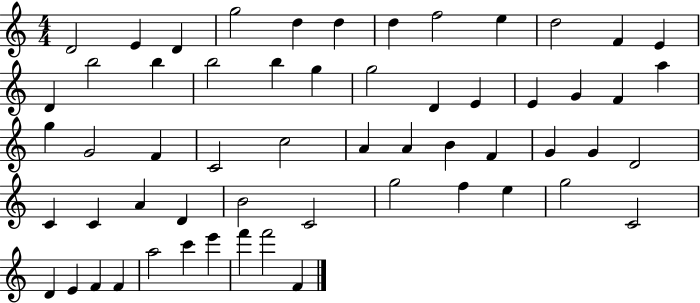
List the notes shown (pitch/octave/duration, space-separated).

D4/h E4/q D4/q G5/h D5/q D5/q D5/q F5/h E5/q D5/h F4/q E4/q D4/q B5/h B5/q B5/h B5/q G5/q G5/h D4/q E4/q E4/q G4/q F4/q A5/q G5/q G4/h F4/q C4/h C5/h A4/q A4/q B4/q F4/q G4/q G4/q D4/h C4/q C4/q A4/q D4/q B4/h C4/h G5/h F5/q E5/q G5/h C4/h D4/q E4/q F4/q F4/q A5/h C6/q E6/q F6/q F6/h F4/q